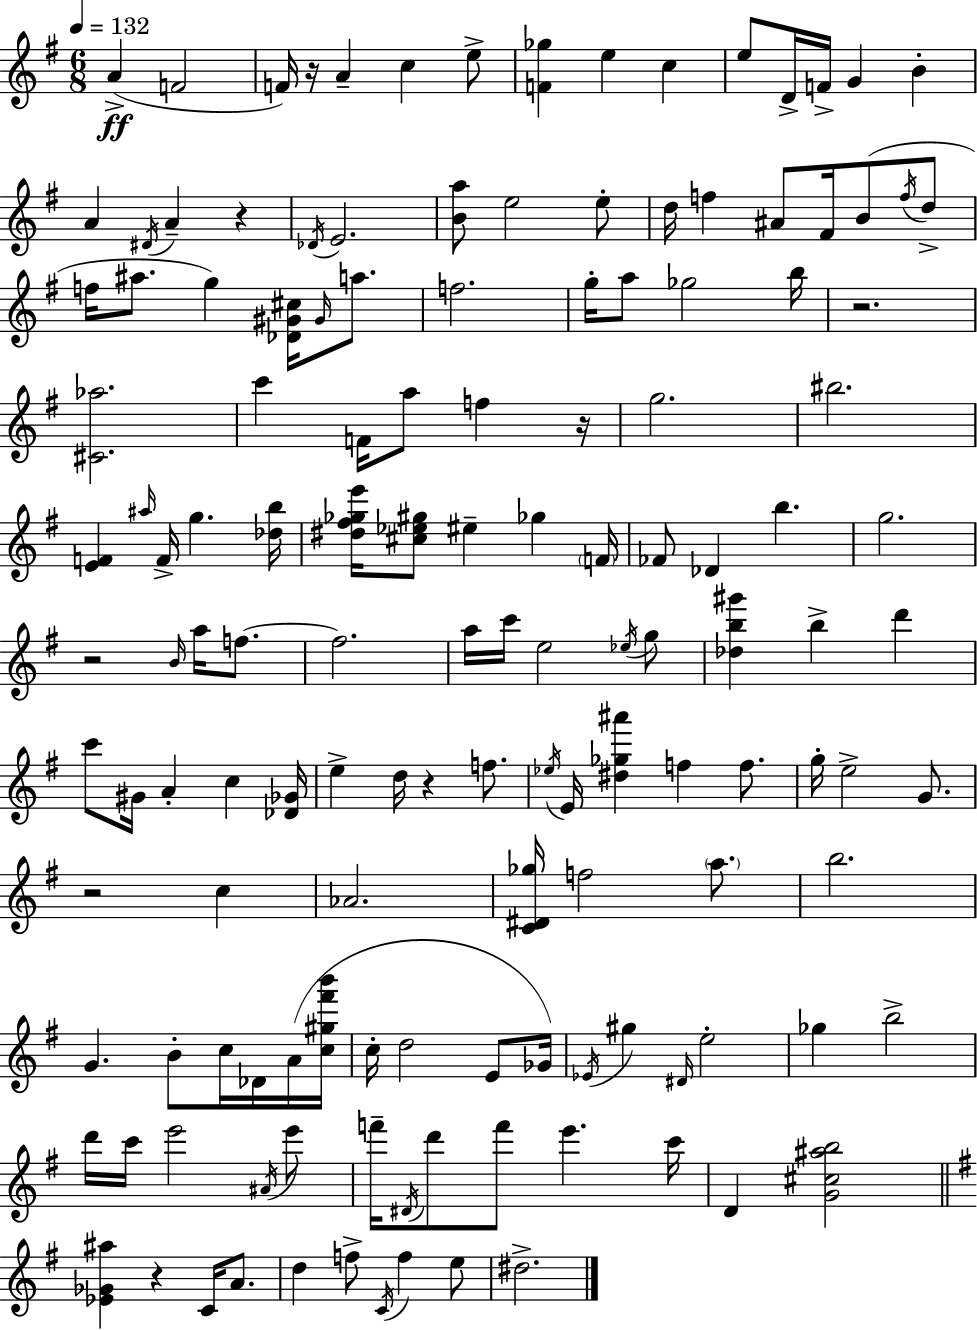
A4/q F4/h F4/s R/s A4/q C5/q E5/e [F4,Gb5]/q E5/q C5/q E5/e D4/s F4/s G4/q B4/q A4/q {D#4/s} A4/q R/q {Db4/s} E4/h. [B4,A5]/e E5/h E5/e D5/s F5/q A#4/e F#4/s B4/e {F5/s} D5/e F5/s A#5/e. G5/q [Db4,G#4,C#5]/s {G#4/s} A5/e. F5/h. G5/s A5/e Gb5/h B5/s R/h. [C#4,Ab5]/h. C6/q F4/s A5/e F5/q R/s G5/h. B#5/h. [E4,F4]/q {A#5/s} F4/s G5/q. [Db5,B5]/s [D#5,F#5,Gb5,E6]/s [C#5,Eb5,G#5]/e E#5/q Gb5/q F4/s Fb4/e Db4/q B5/q. G5/h. R/h {B4/s} A5/s F5/e. F5/h. A5/s C6/s E5/h {Eb5/s} G5/e [Db5,B5,G#6]/q B5/q D6/q C6/e G#4/s A4/q C5/q [Db4,Gb4]/s E5/q D5/s R/q F5/e. {Eb5/s} E4/s [D#5,Gb5,A#6]/q F5/q F5/e. G5/s E5/h G4/e. R/h C5/q Ab4/h. [C4,D#4,Gb5]/s F5/h A5/e. B5/h. G4/q. B4/e C5/s Db4/s A4/s [C5,G#5,F#6,B6]/s C5/s D5/h E4/e Gb4/s {Eb4/s} G#5/q {D#4/s} E5/h Gb5/q B5/h D6/s C6/s E6/h {A#4/s} E6/e F6/s {D#4/s} D6/e F6/e E6/q. C6/s D4/q [G4,C#5,A#5,B5]/h [Eb4,Gb4,A#5]/q R/q C4/s A4/e. D5/q F5/e {C4/s} F5/q E5/e D#5/h.